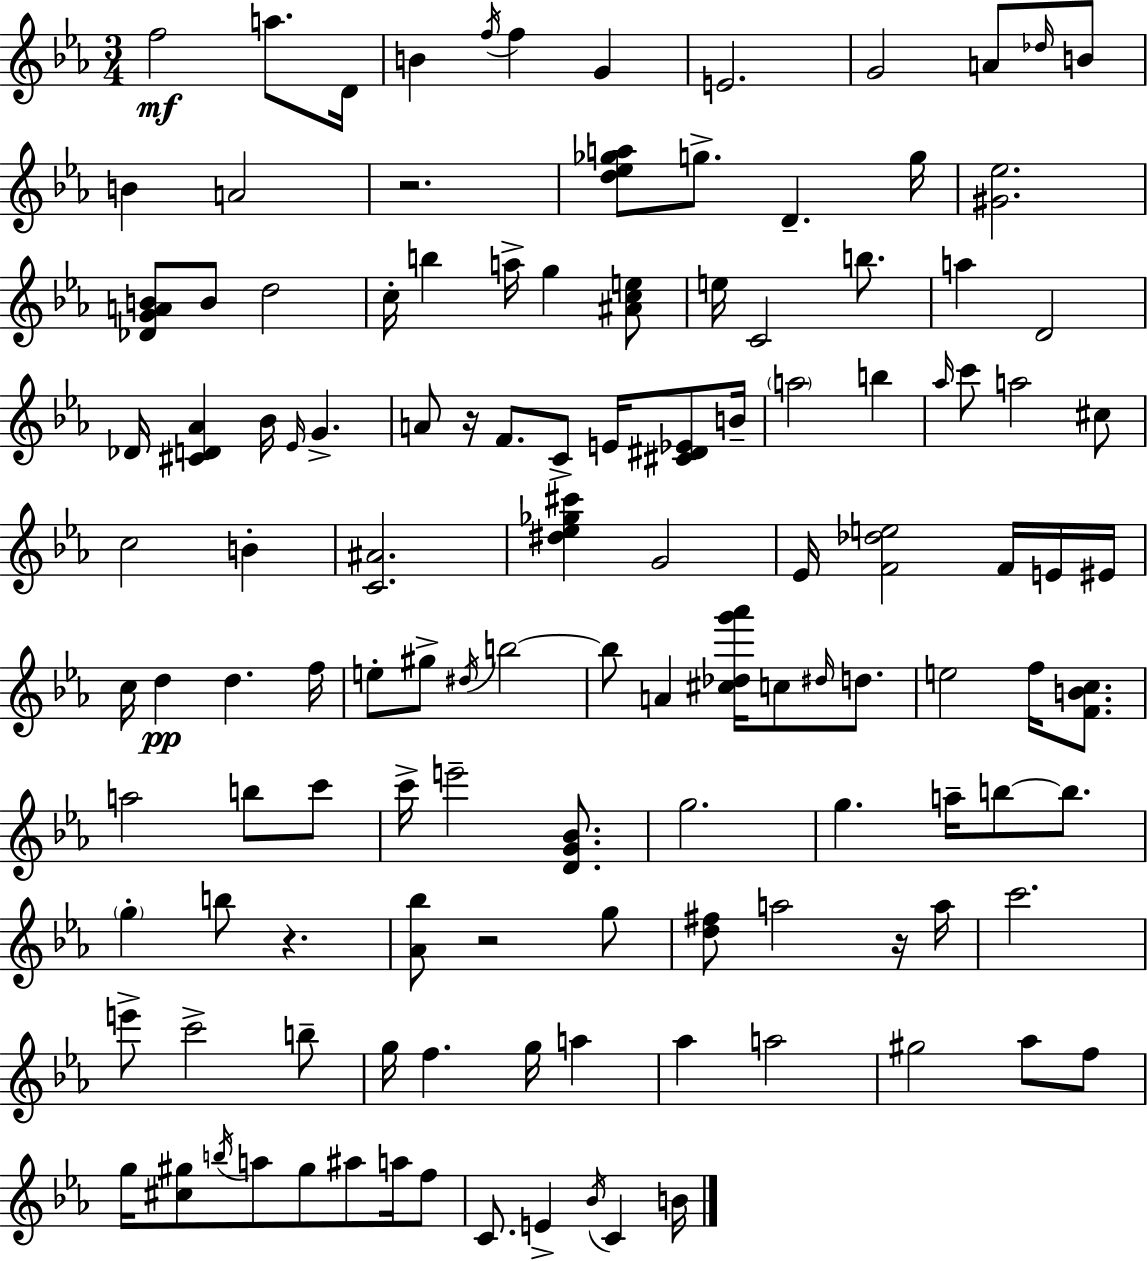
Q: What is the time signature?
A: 3/4